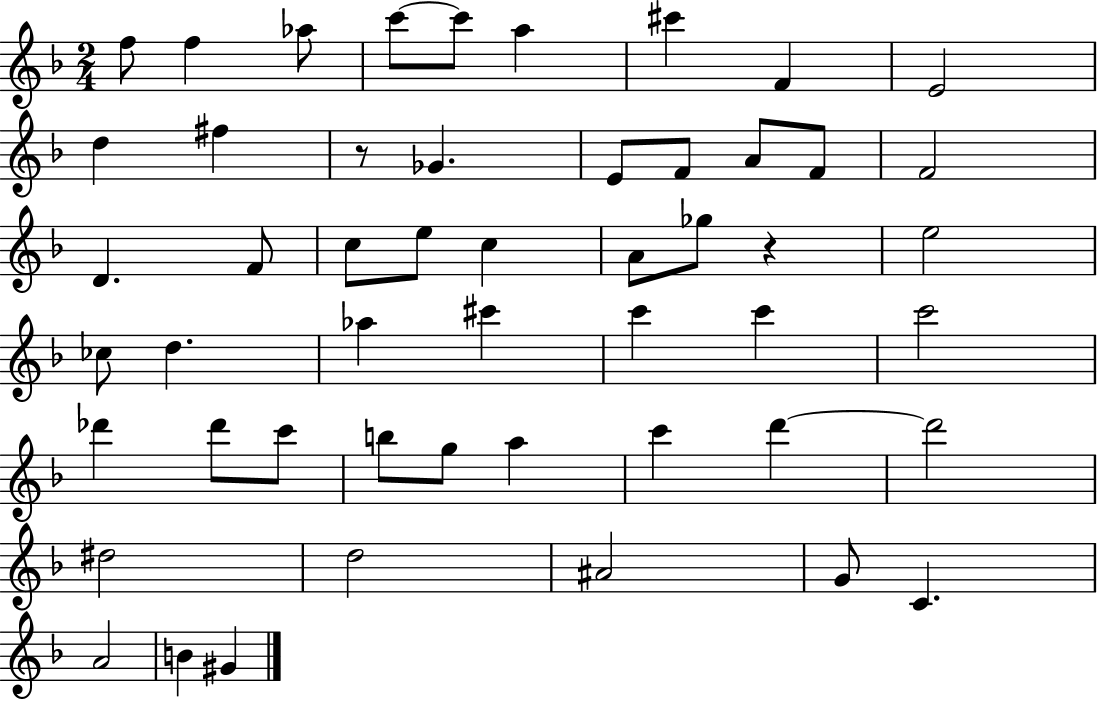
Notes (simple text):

F5/e F5/q Ab5/e C6/e C6/e A5/q C#6/q F4/q E4/h D5/q F#5/q R/e Gb4/q. E4/e F4/e A4/e F4/e F4/h D4/q. F4/e C5/e E5/e C5/q A4/e Gb5/e R/q E5/h Cb5/e D5/q. Ab5/q C#6/q C6/q C6/q C6/h Db6/q Db6/e C6/e B5/e G5/e A5/q C6/q D6/q D6/h D#5/h D5/h A#4/h G4/e C4/q. A4/h B4/q G#4/q